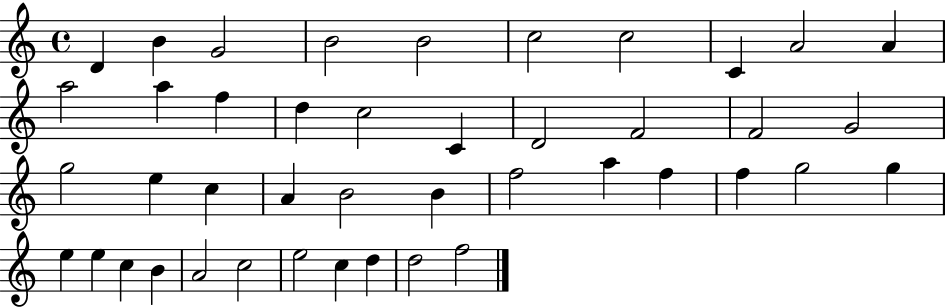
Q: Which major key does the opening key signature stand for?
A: C major